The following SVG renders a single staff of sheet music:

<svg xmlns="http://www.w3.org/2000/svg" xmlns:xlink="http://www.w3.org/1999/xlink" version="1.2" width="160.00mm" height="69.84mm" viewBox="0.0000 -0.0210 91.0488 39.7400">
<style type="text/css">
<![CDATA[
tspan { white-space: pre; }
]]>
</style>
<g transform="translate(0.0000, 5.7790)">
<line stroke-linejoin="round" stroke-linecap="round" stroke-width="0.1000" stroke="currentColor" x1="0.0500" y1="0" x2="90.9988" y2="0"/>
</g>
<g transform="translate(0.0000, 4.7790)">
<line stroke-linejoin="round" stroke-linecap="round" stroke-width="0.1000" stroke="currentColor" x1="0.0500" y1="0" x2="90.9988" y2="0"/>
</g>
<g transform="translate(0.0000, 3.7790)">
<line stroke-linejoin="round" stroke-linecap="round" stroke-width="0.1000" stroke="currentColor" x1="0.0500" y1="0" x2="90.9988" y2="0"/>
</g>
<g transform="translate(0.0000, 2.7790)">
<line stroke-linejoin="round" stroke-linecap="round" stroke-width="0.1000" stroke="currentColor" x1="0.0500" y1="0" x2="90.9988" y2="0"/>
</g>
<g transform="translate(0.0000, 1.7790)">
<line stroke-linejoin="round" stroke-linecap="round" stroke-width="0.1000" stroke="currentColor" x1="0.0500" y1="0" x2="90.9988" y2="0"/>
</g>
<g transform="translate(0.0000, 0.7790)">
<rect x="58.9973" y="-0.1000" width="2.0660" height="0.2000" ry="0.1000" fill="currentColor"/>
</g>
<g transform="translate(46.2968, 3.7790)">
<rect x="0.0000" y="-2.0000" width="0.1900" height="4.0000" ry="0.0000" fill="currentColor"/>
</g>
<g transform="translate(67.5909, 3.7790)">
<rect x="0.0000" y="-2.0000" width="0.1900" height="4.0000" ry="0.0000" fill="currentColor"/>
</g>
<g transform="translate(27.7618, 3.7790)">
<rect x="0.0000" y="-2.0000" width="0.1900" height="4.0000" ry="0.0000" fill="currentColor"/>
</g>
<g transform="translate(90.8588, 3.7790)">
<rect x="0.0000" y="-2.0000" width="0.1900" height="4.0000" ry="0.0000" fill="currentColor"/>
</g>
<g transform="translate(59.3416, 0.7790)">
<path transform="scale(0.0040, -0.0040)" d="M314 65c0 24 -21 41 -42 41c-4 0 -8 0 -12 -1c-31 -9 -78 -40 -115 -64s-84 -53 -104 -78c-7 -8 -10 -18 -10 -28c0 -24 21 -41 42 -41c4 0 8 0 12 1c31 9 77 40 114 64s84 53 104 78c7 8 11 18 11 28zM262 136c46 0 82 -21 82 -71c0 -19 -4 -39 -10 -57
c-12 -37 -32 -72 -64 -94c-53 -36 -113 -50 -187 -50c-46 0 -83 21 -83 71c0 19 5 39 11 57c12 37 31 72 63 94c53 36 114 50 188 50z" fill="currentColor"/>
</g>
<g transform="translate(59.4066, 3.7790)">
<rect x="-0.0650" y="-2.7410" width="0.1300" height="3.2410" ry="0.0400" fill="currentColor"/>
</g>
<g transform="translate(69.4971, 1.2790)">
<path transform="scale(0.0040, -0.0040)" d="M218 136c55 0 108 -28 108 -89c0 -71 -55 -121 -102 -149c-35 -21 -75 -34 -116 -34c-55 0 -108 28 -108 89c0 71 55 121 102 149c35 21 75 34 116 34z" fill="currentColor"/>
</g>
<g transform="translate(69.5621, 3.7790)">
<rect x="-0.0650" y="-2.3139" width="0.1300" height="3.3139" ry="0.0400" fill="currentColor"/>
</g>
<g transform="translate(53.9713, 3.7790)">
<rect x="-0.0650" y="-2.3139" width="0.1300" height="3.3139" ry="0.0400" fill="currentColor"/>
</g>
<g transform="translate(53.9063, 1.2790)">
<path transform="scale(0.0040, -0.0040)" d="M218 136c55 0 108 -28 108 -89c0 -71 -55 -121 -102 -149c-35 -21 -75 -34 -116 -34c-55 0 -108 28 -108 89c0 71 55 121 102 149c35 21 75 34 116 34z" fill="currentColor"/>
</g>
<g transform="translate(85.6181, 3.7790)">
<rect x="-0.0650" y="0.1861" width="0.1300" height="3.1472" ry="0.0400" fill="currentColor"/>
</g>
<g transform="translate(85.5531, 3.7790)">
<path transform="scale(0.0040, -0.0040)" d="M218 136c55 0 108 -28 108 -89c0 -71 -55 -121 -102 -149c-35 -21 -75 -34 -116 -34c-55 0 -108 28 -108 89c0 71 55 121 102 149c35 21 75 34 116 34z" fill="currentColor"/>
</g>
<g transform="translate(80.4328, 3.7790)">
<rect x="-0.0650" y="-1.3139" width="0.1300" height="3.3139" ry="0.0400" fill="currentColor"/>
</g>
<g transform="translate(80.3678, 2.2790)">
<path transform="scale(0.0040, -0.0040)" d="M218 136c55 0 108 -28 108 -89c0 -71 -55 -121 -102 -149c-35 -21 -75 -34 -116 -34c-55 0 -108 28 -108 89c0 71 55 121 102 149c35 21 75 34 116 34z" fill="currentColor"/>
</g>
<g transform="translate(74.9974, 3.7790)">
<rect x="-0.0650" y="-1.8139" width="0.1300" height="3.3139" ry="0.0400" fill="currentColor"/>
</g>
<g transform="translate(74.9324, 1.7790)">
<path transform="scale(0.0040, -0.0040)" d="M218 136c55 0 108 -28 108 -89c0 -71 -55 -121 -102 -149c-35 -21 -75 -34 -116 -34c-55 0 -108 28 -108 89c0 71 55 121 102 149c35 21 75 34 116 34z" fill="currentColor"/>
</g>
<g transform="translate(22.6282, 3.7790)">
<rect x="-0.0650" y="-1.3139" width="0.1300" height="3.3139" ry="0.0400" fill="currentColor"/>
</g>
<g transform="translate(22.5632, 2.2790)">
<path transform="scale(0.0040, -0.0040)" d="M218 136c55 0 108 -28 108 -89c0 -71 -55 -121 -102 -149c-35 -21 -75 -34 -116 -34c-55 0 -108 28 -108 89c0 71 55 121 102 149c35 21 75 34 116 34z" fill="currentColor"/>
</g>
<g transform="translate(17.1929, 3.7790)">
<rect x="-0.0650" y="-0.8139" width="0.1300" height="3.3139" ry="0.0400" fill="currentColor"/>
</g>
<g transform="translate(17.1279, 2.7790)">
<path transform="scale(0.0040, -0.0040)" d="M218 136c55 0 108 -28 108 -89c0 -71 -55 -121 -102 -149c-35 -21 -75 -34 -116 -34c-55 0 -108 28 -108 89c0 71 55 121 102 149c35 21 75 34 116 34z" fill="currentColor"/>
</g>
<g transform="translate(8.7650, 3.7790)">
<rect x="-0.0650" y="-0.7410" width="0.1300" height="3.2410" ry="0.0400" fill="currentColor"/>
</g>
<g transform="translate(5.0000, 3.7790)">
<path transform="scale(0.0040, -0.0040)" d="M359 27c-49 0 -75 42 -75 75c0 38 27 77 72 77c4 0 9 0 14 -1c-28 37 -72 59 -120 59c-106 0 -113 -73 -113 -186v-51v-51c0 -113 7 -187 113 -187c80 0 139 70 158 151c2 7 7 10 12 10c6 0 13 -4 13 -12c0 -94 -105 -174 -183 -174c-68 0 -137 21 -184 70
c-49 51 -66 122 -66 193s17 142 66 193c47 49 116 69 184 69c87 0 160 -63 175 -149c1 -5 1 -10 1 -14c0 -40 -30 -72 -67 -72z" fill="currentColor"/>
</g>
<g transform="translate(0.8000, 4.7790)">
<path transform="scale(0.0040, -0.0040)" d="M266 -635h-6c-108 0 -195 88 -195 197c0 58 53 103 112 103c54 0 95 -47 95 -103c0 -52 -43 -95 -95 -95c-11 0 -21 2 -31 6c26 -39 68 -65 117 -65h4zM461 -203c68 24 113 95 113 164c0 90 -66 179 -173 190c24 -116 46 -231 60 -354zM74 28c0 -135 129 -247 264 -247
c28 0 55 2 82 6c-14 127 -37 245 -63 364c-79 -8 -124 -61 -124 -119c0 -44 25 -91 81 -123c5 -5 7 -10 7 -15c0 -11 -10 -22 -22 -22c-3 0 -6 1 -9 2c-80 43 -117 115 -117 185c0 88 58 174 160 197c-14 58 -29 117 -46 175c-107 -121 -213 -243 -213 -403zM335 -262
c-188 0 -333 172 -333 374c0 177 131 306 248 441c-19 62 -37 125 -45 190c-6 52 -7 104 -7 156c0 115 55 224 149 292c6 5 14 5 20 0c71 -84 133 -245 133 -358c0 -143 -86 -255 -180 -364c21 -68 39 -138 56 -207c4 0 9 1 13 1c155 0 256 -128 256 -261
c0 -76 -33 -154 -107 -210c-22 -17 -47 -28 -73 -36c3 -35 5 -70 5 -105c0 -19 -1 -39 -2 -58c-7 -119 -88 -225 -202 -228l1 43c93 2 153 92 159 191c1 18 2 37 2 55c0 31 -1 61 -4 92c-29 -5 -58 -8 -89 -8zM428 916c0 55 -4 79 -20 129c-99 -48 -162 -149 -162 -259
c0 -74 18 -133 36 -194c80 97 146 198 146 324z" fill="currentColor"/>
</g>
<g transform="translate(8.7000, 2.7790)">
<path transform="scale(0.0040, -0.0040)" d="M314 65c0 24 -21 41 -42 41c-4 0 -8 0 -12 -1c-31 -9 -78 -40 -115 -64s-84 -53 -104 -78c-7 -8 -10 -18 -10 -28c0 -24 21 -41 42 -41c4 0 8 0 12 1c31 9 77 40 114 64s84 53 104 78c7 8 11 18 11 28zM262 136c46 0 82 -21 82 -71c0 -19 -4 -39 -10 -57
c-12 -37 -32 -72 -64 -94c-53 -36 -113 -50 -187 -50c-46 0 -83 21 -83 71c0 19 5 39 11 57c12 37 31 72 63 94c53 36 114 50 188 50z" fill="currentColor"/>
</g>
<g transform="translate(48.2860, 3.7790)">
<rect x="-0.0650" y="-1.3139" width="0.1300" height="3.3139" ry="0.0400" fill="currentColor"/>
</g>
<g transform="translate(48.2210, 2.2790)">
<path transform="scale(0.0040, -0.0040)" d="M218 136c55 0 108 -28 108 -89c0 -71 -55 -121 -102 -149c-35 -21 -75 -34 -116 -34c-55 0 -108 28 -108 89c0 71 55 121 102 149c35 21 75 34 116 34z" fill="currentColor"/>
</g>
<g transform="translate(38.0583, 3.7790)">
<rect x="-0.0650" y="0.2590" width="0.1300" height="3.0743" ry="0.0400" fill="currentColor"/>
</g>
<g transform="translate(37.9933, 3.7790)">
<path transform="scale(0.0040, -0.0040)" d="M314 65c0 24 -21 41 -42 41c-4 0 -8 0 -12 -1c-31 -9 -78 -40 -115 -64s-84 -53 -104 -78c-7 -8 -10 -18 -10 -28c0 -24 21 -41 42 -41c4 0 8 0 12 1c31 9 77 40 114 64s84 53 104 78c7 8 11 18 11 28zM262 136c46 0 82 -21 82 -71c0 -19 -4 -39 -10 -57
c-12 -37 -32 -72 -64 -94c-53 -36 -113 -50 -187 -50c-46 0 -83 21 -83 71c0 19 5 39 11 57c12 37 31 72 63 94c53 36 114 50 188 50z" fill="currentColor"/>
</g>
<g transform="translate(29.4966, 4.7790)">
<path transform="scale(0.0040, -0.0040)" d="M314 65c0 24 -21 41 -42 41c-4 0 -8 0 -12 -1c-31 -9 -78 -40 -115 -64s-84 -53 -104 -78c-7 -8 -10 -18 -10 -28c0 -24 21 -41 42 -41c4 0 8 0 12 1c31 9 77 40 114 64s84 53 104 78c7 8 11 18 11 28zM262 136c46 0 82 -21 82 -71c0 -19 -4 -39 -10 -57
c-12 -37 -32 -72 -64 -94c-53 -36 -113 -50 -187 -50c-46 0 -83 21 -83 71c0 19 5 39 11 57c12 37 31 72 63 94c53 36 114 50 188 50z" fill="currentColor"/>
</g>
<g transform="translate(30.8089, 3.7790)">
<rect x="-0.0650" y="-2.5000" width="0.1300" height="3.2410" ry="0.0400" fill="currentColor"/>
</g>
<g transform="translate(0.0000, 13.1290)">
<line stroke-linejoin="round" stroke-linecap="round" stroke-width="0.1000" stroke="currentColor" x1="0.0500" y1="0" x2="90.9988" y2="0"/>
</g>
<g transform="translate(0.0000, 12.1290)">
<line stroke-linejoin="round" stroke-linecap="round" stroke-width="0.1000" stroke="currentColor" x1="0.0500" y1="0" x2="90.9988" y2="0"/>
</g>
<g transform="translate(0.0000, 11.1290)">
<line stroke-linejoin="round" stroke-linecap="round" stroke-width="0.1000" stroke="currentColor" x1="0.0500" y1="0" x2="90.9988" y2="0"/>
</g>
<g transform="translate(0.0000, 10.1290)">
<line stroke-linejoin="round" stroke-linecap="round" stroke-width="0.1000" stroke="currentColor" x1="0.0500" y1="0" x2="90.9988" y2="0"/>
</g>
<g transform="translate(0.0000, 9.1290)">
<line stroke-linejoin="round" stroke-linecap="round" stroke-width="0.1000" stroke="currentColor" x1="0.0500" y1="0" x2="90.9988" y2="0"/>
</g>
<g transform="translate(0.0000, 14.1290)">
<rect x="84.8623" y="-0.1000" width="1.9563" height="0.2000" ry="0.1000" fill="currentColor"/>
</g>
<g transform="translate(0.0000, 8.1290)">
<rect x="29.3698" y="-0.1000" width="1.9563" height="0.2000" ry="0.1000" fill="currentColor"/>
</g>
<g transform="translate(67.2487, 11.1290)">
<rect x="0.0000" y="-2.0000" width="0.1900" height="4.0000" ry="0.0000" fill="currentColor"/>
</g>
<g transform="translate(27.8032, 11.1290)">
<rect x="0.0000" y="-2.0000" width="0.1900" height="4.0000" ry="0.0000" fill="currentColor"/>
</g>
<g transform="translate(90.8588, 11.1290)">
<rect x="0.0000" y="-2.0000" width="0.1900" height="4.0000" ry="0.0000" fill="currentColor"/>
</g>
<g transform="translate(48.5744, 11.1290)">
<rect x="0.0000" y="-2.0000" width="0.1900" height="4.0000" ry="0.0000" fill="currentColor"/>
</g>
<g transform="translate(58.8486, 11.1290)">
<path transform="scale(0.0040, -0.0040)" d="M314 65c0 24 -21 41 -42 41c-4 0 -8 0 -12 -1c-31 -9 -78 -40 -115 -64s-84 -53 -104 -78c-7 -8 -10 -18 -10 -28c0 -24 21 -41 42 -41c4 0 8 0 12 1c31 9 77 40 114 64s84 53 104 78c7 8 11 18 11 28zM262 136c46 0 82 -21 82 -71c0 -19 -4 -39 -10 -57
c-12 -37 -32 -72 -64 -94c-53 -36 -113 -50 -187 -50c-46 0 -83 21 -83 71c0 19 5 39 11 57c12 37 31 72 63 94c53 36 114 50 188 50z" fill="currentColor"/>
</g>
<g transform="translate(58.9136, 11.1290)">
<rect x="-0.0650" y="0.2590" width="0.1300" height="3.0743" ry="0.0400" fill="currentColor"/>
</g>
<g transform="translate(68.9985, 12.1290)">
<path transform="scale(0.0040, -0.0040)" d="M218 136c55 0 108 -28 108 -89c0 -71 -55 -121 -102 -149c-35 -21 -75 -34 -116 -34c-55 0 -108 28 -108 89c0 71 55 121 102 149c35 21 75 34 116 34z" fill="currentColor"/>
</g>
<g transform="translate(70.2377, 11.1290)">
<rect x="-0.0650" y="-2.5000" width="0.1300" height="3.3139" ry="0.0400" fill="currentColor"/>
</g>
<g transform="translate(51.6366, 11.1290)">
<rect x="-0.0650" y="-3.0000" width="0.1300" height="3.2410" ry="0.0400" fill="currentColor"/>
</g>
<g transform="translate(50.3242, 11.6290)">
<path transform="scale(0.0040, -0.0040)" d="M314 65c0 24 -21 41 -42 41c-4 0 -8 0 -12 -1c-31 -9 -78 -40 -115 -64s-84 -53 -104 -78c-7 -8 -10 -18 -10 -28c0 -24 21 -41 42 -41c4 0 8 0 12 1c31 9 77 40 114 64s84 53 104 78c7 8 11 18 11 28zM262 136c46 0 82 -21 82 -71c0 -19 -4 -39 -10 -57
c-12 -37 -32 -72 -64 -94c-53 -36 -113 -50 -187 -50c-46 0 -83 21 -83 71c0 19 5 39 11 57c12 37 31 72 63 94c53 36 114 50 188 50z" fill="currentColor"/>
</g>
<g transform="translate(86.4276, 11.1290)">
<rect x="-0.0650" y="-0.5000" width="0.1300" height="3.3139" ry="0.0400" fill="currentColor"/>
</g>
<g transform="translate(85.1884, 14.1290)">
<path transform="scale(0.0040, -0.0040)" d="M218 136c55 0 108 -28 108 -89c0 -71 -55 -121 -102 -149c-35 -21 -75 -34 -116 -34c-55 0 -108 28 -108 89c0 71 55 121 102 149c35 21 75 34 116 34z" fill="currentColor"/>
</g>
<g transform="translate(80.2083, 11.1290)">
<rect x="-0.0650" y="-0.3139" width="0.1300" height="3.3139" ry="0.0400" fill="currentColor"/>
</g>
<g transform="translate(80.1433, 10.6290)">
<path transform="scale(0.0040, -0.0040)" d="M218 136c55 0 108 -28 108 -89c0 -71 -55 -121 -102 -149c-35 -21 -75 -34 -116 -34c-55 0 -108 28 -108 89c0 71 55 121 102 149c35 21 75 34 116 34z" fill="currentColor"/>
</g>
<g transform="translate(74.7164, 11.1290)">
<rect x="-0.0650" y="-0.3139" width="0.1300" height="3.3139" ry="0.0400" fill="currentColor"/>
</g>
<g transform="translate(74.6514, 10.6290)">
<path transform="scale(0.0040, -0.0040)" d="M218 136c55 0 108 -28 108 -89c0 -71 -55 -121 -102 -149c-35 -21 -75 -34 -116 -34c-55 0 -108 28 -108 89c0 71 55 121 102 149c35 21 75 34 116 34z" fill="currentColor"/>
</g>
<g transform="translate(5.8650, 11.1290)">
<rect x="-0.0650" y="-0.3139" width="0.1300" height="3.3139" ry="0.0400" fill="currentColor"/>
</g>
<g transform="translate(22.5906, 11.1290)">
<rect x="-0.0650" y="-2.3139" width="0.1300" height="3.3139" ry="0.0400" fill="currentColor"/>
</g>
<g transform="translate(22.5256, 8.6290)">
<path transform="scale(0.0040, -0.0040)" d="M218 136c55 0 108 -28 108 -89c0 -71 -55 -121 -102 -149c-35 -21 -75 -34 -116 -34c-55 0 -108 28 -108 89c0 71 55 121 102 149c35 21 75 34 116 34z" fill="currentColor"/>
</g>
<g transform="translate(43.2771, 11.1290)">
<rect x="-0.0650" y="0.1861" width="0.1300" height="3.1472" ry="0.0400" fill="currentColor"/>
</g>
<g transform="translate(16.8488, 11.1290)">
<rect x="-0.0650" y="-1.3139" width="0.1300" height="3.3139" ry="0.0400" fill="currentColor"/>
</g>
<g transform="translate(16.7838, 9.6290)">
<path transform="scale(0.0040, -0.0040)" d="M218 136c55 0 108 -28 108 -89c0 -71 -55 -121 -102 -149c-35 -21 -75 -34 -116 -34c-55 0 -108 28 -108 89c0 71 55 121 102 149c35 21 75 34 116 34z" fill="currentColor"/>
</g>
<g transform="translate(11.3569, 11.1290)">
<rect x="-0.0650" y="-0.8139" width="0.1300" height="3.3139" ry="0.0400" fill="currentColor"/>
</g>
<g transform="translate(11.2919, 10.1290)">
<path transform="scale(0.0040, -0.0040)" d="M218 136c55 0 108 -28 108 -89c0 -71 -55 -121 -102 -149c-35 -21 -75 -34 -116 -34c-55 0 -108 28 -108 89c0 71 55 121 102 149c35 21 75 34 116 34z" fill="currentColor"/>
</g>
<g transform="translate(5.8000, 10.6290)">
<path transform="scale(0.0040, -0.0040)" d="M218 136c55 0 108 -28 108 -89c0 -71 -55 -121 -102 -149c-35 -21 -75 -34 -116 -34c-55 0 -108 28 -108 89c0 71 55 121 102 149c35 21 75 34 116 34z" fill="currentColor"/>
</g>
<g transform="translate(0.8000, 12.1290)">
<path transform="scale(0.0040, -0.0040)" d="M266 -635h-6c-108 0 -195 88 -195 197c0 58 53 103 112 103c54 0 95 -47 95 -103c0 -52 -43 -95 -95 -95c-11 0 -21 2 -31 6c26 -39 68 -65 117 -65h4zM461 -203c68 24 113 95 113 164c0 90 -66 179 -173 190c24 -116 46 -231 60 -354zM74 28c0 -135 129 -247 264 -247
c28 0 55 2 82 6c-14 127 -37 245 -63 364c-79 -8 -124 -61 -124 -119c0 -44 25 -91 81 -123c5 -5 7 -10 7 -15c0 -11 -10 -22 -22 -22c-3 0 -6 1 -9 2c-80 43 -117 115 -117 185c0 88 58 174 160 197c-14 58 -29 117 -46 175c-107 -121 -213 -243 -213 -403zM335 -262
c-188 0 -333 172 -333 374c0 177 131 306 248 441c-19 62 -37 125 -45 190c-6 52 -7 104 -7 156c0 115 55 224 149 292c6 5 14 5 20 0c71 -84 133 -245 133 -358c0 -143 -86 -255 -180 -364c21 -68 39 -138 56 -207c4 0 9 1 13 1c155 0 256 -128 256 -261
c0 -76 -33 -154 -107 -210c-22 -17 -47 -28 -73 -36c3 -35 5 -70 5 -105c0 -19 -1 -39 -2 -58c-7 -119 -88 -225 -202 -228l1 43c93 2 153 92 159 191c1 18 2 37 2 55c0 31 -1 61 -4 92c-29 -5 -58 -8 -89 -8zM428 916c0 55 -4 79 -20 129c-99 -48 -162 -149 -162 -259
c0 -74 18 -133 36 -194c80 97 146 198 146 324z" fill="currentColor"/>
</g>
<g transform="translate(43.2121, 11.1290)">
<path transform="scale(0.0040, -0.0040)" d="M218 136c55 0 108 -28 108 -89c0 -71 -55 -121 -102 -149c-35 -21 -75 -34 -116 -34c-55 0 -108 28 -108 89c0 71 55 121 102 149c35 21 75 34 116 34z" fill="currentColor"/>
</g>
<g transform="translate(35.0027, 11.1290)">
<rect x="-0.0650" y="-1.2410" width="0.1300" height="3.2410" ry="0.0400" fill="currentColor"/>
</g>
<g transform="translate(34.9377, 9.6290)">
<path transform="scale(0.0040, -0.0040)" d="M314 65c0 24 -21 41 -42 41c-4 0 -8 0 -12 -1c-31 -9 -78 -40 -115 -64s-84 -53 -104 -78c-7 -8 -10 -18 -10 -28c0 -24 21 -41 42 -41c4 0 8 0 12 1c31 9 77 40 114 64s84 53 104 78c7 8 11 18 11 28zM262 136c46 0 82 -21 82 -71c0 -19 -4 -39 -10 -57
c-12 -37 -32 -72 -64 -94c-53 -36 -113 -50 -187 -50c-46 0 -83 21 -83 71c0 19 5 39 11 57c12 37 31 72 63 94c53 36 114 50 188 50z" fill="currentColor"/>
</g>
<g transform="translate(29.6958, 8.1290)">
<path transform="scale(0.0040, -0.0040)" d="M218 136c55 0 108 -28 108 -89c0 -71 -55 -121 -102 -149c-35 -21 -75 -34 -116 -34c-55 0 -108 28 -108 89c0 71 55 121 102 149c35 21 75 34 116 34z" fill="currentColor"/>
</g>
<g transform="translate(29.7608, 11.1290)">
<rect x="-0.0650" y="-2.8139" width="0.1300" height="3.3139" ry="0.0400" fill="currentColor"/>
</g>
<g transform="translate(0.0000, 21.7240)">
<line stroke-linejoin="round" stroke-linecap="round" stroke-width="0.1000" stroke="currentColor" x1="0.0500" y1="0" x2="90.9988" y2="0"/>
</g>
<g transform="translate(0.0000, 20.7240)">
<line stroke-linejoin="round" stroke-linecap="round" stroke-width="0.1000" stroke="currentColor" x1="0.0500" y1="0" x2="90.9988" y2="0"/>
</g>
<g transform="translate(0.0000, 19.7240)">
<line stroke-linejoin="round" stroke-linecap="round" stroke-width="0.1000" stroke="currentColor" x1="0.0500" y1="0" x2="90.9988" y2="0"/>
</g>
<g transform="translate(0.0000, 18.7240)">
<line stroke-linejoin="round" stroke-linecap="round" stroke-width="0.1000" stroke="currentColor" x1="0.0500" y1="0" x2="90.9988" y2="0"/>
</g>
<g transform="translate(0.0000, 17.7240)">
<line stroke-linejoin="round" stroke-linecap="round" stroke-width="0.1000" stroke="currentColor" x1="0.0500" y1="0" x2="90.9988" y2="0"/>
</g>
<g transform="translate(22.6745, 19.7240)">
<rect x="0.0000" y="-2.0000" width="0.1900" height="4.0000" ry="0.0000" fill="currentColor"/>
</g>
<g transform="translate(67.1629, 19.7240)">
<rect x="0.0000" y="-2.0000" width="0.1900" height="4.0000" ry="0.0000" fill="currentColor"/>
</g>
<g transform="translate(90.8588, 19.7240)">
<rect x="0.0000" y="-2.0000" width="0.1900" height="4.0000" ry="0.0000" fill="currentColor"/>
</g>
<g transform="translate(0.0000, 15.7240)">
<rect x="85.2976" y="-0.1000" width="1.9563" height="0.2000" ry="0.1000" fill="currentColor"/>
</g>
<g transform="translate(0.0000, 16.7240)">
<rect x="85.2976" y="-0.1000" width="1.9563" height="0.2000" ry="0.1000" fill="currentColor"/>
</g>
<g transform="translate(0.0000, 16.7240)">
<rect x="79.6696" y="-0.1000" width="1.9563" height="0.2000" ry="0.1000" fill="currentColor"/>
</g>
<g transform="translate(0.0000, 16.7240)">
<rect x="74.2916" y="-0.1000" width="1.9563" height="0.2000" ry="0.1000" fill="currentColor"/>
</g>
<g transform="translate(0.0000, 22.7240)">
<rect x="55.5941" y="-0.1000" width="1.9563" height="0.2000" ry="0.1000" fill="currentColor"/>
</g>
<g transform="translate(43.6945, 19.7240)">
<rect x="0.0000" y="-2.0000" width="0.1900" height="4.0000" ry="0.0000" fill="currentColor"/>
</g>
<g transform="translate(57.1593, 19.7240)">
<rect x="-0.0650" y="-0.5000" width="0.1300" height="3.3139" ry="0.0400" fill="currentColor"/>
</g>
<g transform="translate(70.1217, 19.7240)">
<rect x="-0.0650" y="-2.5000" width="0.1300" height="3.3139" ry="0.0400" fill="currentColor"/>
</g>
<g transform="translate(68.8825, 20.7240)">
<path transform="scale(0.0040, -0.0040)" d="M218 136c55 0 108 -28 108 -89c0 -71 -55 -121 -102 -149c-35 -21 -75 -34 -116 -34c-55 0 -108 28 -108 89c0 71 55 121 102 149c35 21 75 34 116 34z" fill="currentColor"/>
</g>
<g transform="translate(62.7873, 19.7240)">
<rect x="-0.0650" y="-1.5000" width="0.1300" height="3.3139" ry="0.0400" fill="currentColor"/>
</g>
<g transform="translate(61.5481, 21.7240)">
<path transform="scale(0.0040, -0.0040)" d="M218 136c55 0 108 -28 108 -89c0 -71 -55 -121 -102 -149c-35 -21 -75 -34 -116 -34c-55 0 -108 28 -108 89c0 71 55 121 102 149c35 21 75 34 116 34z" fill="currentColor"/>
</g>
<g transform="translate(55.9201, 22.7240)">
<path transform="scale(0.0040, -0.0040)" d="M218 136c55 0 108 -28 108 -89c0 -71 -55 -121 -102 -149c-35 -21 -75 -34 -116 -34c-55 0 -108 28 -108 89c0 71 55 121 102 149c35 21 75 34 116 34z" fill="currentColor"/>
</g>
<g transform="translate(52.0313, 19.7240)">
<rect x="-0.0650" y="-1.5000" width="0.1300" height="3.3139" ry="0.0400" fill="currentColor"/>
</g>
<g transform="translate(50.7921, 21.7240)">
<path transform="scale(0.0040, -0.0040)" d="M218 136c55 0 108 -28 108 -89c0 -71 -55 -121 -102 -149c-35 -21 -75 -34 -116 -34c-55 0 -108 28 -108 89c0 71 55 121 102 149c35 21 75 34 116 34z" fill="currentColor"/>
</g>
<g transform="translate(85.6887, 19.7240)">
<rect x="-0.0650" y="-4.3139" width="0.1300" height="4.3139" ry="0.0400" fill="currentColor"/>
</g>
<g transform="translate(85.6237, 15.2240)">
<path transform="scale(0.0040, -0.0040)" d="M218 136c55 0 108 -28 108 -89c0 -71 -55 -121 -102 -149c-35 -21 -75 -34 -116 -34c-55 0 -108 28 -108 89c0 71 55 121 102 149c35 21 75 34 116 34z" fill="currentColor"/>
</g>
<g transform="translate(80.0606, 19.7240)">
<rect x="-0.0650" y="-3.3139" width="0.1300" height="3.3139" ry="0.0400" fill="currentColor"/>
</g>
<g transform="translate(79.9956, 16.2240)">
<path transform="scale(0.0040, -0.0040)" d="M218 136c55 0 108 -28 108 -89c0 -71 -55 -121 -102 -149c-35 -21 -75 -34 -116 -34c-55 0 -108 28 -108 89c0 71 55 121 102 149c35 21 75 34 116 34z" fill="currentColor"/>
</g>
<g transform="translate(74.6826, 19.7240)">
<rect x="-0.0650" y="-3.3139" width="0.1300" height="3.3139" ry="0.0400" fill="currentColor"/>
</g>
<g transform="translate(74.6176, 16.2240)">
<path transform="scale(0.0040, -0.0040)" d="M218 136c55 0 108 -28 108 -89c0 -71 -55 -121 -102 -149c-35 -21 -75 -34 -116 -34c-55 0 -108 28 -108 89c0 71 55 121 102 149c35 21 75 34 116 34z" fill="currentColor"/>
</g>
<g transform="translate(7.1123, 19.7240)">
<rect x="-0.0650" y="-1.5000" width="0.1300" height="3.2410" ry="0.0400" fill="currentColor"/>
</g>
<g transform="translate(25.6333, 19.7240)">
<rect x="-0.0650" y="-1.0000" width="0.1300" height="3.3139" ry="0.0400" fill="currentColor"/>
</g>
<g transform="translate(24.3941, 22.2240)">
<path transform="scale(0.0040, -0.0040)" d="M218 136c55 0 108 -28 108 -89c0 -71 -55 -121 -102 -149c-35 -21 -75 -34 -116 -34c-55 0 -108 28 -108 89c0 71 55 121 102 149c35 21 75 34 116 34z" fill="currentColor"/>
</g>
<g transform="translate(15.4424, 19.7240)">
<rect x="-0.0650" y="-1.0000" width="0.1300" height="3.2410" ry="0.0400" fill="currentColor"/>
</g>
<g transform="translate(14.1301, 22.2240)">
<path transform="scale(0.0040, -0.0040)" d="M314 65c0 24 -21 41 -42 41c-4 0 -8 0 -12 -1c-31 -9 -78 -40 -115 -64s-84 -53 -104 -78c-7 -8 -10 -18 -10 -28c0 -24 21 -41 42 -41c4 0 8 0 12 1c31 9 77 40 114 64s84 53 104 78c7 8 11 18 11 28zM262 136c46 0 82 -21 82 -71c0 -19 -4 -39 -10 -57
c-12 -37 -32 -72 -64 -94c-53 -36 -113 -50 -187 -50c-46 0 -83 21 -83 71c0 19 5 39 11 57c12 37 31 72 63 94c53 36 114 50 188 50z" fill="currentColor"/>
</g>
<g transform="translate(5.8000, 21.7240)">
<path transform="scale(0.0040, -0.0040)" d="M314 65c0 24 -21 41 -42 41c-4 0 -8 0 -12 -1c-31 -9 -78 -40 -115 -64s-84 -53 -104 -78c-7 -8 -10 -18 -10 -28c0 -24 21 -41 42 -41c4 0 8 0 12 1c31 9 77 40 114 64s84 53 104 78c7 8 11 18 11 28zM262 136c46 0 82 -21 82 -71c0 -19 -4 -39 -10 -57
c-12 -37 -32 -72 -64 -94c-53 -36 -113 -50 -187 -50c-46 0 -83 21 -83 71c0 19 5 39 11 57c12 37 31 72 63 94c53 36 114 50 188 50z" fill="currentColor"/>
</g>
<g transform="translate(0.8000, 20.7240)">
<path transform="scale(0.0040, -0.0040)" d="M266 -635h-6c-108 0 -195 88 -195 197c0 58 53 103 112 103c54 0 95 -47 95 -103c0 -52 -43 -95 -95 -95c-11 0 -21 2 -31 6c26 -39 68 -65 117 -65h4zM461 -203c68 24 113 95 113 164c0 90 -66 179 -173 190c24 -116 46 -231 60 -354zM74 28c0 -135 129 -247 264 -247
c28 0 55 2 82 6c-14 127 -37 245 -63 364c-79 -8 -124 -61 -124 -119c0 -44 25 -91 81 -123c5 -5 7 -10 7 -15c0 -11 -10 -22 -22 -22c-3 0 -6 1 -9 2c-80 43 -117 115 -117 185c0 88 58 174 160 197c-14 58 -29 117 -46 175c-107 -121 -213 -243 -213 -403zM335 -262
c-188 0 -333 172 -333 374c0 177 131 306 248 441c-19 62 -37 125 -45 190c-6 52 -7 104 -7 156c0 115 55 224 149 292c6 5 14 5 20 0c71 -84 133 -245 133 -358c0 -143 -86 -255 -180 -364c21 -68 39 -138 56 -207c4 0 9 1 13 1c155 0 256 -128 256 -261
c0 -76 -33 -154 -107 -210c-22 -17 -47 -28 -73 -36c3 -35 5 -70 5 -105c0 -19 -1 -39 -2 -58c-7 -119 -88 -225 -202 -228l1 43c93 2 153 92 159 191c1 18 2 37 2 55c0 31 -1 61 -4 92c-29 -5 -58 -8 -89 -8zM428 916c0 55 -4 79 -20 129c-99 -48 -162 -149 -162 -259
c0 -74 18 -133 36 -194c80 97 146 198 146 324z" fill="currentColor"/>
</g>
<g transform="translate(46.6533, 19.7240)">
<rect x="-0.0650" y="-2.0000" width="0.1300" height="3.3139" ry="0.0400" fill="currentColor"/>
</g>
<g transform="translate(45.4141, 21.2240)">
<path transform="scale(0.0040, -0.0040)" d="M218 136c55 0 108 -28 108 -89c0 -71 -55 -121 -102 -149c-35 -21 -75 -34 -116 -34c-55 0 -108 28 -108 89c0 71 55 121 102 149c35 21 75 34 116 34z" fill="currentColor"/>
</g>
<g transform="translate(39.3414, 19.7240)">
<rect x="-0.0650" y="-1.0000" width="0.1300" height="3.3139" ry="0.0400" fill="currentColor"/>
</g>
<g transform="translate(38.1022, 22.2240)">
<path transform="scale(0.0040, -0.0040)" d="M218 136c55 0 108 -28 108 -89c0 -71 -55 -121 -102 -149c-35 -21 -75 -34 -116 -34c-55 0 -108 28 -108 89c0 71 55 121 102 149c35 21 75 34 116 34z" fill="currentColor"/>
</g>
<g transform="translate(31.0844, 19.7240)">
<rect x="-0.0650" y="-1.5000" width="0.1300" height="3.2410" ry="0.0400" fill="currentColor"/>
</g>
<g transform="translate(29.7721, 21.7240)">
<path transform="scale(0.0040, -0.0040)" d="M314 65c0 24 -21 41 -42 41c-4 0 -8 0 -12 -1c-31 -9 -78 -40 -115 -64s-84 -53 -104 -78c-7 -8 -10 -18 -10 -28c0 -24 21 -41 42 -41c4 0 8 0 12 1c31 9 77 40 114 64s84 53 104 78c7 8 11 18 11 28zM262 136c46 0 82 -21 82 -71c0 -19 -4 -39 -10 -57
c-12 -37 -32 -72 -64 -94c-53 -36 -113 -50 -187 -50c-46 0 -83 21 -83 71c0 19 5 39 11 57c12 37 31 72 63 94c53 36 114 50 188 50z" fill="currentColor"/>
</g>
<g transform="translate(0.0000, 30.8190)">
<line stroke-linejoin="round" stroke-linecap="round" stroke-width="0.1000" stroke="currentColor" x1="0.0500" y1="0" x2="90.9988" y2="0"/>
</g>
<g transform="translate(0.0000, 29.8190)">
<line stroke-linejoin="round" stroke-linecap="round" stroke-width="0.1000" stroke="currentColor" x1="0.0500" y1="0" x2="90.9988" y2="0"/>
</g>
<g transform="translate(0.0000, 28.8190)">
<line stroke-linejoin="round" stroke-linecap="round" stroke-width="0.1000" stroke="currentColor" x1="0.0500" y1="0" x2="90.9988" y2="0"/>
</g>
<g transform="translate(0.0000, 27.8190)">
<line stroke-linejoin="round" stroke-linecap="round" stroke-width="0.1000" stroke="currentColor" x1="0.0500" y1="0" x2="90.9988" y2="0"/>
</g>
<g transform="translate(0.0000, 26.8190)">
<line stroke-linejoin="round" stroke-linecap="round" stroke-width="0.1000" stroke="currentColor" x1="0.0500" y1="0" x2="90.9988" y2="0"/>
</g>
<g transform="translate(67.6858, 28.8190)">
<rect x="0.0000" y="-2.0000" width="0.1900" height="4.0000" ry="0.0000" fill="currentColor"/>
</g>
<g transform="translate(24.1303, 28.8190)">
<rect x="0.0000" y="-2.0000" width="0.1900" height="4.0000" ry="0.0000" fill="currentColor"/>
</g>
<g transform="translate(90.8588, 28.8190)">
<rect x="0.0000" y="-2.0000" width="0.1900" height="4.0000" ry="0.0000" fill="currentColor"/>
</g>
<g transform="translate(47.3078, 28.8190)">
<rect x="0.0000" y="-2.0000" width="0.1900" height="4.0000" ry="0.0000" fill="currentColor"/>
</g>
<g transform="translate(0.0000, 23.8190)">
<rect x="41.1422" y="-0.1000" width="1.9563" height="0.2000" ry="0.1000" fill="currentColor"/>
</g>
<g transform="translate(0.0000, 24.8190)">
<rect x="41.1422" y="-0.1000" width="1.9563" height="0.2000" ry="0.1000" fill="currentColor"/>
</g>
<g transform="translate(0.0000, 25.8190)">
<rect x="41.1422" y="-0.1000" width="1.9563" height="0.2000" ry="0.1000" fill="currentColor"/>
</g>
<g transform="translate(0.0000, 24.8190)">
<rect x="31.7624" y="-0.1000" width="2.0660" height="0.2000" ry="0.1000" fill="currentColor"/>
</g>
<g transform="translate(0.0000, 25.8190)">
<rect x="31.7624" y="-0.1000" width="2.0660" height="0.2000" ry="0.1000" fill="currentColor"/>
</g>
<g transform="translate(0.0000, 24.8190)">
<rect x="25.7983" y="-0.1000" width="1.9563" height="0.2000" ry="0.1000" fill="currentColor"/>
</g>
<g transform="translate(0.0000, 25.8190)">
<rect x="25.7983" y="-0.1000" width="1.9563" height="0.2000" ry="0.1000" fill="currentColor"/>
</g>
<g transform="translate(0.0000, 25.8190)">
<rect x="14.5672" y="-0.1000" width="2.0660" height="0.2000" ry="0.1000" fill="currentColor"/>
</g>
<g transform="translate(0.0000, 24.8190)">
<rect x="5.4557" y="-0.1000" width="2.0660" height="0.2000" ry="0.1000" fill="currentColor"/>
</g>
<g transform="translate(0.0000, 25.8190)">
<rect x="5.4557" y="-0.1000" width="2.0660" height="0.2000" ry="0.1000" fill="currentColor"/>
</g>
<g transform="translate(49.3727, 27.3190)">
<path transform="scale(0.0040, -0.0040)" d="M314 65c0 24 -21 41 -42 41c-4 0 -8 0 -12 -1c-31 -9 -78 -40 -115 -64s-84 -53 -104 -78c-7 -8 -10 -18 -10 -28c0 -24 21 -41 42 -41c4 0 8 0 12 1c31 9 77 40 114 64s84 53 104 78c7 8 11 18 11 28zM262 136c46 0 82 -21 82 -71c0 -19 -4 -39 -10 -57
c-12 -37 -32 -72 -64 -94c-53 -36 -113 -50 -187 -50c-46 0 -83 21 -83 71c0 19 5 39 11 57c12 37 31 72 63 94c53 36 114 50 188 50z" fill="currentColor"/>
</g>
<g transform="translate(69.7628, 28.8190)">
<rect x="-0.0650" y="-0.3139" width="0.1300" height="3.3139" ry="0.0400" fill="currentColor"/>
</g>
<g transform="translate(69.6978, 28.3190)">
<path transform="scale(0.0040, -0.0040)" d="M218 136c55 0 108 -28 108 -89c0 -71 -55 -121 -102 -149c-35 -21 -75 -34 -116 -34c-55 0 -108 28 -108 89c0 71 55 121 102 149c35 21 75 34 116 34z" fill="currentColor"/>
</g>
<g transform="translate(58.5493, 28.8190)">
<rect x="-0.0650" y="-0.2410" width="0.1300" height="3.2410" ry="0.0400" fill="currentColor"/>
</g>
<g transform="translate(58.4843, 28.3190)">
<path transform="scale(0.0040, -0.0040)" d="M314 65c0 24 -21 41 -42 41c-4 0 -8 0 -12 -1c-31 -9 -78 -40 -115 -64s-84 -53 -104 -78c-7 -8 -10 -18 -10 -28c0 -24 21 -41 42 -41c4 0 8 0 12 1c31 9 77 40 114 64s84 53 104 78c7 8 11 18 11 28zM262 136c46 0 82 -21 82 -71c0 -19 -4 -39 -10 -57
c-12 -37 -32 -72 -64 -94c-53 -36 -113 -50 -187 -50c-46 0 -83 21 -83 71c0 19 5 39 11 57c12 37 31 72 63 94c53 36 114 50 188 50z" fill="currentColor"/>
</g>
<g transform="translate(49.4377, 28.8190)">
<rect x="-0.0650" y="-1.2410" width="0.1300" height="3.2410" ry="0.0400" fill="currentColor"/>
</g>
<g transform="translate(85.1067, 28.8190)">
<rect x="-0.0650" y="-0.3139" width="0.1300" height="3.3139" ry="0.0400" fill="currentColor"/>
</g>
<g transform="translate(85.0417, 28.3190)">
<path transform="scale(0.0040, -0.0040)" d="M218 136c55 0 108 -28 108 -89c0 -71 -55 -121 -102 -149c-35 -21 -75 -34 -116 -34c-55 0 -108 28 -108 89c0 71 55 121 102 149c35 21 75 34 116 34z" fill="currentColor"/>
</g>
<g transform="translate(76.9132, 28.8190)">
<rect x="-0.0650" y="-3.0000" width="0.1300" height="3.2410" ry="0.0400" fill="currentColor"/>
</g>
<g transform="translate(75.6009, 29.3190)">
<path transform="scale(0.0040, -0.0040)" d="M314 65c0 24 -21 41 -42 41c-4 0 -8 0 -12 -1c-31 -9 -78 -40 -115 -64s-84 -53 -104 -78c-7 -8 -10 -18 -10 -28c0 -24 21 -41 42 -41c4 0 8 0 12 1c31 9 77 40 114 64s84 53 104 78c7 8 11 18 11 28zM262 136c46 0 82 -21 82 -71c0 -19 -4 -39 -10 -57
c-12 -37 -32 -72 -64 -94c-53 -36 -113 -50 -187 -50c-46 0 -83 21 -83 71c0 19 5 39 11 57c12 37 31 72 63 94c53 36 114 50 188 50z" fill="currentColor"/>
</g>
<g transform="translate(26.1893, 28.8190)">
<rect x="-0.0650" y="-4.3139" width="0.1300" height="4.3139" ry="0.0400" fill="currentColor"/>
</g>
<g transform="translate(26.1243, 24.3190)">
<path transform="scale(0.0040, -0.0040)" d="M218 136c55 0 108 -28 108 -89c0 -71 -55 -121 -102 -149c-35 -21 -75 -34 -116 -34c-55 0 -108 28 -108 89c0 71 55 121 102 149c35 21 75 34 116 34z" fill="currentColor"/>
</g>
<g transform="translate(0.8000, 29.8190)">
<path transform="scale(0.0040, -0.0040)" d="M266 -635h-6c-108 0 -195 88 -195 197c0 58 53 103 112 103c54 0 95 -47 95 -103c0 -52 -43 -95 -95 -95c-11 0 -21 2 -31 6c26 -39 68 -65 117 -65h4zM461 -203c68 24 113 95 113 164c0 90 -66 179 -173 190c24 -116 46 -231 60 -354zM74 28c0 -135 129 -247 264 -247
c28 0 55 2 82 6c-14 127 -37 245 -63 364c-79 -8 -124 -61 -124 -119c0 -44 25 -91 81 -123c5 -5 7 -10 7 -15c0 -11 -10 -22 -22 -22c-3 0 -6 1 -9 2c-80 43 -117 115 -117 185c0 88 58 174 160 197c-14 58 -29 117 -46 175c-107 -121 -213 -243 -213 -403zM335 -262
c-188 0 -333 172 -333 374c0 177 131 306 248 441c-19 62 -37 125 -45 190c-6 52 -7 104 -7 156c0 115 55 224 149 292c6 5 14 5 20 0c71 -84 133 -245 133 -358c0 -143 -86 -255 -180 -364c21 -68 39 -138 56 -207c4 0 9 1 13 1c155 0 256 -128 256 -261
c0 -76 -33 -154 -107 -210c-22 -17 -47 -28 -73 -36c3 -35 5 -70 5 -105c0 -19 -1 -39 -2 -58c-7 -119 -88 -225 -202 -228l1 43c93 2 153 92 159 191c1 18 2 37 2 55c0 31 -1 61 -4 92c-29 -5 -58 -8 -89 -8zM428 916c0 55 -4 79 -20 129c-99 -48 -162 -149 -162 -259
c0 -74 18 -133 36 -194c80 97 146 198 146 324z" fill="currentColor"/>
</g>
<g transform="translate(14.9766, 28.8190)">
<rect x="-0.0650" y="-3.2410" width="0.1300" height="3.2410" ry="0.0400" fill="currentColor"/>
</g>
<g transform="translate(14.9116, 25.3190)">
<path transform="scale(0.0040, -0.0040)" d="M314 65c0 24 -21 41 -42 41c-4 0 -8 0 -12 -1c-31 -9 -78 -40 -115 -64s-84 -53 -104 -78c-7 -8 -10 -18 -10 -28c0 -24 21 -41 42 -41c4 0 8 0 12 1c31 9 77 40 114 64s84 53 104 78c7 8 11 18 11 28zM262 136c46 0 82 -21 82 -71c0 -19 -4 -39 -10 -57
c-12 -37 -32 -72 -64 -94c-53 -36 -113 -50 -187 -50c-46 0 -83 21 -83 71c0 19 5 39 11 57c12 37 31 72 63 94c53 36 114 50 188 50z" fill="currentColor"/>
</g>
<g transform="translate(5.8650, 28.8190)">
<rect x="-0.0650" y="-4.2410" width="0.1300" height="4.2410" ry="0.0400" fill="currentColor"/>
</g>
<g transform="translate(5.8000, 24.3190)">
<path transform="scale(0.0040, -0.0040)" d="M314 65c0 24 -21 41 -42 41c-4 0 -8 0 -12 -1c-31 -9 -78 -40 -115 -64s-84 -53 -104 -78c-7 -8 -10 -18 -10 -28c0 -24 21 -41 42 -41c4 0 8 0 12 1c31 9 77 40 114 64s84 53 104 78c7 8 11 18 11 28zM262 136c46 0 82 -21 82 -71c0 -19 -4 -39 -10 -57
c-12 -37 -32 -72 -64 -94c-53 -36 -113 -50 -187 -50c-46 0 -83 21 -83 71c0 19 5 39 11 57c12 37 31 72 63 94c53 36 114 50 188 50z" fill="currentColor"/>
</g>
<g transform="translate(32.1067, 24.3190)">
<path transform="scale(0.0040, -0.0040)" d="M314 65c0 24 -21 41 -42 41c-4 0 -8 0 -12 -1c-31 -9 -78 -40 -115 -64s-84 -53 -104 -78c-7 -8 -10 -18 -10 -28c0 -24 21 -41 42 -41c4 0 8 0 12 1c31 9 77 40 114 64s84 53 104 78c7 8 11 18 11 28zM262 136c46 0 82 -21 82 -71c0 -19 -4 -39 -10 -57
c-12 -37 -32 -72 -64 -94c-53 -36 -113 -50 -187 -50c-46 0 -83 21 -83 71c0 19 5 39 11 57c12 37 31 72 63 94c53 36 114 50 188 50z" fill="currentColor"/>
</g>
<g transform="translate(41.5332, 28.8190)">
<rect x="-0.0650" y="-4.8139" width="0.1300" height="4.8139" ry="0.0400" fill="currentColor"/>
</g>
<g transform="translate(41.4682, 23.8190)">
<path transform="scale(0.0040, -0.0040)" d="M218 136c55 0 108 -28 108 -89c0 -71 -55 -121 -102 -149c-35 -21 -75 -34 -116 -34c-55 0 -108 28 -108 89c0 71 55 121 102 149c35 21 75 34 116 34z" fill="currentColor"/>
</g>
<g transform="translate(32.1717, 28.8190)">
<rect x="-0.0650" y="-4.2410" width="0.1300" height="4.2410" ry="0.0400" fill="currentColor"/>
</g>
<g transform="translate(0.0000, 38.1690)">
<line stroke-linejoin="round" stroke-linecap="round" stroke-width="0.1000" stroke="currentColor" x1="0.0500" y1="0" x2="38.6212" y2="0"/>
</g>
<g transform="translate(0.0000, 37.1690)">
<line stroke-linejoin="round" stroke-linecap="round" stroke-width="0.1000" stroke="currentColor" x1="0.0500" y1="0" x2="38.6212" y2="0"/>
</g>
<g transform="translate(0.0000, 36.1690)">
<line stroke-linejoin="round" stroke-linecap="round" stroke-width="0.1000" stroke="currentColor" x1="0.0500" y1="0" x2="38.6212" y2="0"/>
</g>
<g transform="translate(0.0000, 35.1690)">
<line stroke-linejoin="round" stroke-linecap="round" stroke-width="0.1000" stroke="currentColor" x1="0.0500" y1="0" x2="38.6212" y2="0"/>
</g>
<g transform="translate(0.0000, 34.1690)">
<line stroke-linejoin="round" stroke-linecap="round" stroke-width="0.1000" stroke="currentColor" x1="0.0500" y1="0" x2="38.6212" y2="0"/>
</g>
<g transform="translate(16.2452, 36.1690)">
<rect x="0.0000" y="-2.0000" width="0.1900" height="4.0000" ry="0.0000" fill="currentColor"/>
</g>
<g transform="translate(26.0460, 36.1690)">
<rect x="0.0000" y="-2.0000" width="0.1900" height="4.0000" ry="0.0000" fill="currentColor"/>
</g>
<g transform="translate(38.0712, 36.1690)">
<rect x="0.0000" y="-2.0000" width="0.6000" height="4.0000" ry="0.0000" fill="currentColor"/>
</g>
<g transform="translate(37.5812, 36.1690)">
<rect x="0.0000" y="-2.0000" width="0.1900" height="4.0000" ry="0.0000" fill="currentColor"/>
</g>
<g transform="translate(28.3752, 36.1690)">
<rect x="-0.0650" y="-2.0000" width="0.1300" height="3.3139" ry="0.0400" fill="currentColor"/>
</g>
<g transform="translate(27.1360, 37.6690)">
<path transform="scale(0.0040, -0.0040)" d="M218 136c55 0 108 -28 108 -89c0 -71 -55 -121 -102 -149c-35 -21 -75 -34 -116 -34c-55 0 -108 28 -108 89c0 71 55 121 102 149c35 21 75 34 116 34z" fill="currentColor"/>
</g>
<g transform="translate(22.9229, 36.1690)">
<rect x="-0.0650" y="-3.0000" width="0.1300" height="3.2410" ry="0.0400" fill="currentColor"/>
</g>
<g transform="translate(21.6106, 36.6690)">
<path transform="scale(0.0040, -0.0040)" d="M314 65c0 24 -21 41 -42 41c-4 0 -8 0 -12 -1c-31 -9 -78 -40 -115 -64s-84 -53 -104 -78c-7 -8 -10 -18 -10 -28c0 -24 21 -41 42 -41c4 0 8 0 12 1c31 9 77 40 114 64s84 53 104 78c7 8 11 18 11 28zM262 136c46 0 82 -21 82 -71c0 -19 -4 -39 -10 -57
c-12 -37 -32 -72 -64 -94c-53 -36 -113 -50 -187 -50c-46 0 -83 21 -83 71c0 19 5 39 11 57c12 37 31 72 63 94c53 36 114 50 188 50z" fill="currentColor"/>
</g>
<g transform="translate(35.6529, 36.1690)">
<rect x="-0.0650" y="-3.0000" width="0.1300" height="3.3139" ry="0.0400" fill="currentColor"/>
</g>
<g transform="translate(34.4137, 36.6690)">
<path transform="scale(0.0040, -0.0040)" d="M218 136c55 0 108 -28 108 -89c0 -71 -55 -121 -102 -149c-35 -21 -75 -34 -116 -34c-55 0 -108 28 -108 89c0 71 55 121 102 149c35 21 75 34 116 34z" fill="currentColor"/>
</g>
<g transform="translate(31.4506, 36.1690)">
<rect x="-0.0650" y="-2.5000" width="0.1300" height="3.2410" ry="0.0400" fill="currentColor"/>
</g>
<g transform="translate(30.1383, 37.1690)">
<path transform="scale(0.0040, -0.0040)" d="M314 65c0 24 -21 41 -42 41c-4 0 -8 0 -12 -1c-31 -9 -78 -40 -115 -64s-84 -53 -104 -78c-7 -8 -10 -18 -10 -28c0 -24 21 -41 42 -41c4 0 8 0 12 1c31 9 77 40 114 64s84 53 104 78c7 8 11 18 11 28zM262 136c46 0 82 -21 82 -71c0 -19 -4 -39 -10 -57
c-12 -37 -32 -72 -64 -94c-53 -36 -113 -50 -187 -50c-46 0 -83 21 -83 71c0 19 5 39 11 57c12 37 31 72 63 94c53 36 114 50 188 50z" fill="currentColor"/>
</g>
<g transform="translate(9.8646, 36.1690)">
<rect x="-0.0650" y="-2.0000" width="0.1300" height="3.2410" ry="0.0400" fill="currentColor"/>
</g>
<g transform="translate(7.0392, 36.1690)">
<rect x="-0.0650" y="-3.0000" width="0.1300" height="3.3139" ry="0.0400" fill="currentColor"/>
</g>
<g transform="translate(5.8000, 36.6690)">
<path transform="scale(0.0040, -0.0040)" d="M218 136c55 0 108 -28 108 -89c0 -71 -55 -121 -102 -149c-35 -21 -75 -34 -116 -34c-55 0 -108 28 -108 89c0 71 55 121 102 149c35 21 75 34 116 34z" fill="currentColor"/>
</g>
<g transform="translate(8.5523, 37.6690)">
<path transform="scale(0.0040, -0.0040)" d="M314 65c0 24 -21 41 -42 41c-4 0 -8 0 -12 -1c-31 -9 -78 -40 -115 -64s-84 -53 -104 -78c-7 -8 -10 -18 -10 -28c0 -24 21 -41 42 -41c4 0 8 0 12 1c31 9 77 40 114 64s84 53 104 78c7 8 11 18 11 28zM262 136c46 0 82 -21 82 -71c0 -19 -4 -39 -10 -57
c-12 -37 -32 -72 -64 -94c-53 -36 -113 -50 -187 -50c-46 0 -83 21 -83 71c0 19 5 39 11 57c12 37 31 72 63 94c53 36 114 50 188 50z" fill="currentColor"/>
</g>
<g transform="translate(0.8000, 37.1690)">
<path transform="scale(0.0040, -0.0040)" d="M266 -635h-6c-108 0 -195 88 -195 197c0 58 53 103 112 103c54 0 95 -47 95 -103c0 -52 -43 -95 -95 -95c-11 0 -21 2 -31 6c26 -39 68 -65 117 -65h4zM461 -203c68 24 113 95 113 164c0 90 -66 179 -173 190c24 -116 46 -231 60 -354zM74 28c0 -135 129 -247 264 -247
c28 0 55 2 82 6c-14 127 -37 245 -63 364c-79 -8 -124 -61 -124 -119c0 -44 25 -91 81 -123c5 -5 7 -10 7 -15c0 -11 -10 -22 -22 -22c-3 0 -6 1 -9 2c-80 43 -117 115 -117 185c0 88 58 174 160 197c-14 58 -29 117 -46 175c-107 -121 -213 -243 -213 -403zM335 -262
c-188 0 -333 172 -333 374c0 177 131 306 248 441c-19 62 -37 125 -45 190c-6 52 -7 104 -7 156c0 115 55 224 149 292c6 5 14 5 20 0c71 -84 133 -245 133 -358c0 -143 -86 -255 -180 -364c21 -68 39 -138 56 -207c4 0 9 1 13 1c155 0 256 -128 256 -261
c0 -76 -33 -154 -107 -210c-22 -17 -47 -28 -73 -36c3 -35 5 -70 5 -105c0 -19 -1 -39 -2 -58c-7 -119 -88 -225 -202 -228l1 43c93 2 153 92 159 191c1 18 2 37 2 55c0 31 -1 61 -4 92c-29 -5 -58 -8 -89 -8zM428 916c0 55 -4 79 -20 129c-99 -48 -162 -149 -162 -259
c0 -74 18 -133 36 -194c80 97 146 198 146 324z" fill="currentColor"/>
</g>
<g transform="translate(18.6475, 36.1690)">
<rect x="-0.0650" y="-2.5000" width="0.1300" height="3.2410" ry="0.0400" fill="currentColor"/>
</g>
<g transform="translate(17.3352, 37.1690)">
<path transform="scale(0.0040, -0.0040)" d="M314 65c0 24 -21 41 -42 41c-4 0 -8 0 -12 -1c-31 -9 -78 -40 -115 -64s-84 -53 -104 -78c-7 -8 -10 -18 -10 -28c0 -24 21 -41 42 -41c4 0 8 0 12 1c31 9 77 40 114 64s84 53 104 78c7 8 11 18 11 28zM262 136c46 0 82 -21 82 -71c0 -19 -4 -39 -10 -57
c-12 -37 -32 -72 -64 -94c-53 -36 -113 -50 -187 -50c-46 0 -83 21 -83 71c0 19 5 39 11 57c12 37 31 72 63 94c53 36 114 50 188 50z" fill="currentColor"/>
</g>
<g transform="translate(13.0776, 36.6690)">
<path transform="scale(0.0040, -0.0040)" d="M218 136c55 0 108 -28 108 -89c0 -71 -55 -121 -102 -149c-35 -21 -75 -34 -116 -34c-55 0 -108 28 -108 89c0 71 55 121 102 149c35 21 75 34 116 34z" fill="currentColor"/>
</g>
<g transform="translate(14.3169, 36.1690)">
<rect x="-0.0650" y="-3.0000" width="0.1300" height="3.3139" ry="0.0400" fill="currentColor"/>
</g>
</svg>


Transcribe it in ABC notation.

X:1
T:
M:C
L:1/8
K:C
d4 d2 e2 | G4 B4 | e2 g2 a4 | g2 f2 e2 B2 |
c2 d2 e2 g2 | a2 e4 B2 | A4 B4 | G2 c2 c2 C2 |
E4 D4 | D2 E4 D2 | F2 E2 C2 E2 | G2 b2 b2 d'2 |
d'4 b4 | d'2 d'4 e'2 | e4 c4 | c2 A4 c2 |
A2 F4 A2 | G4 A4 | F2 G4 A2 |]